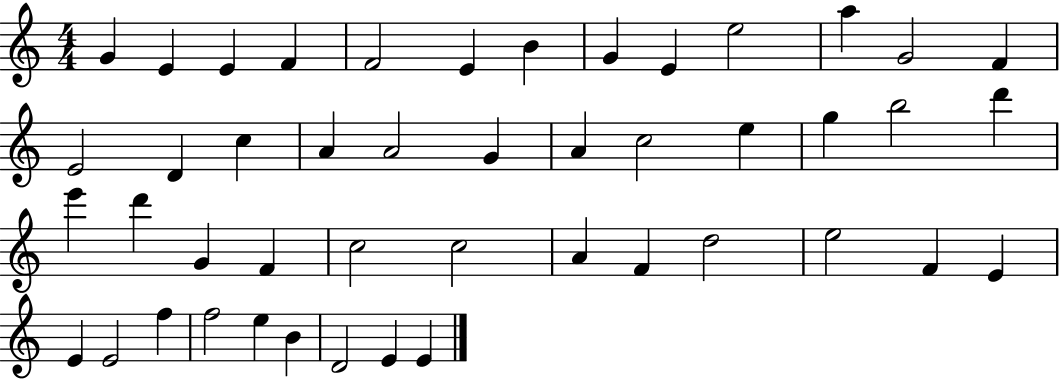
G4/q E4/q E4/q F4/q F4/h E4/q B4/q G4/q E4/q E5/h A5/q G4/h F4/q E4/h D4/q C5/q A4/q A4/h G4/q A4/q C5/h E5/q G5/q B5/h D6/q E6/q D6/q G4/q F4/q C5/h C5/h A4/q F4/q D5/h E5/h F4/q E4/q E4/q E4/h F5/q F5/h E5/q B4/q D4/h E4/q E4/q